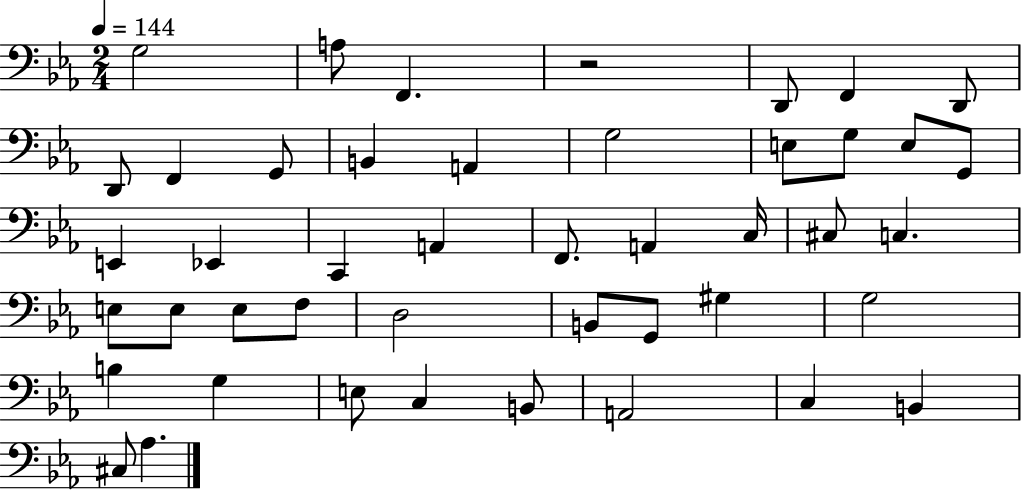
G3/h A3/e F2/q. R/h D2/e F2/q D2/e D2/e F2/q G2/e B2/q A2/q G3/h E3/e G3/e E3/e G2/e E2/q Eb2/q C2/q A2/q F2/e. A2/q C3/s C#3/e C3/q. E3/e E3/e E3/e F3/e D3/h B2/e G2/e G#3/q G3/h B3/q G3/q E3/e C3/q B2/e A2/h C3/q B2/q C#3/e Ab3/q.